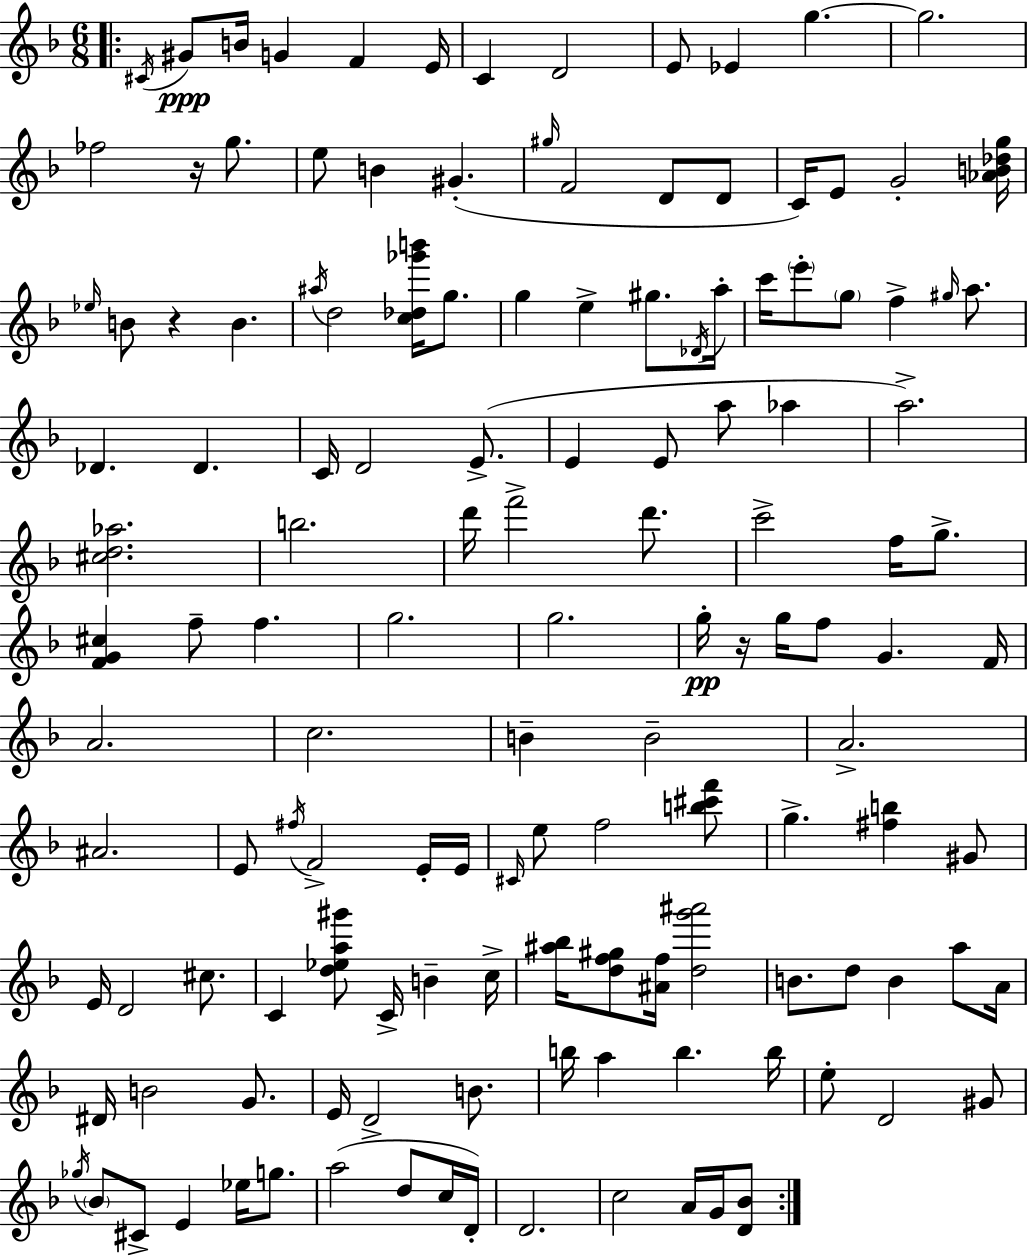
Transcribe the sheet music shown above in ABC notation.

X:1
T:
M:6/8
L:1/8
K:Dm
|: {/^C/2} !ppp!^G =B/2 =G2 F2 E/2 | C2 D4 | E _E2 g3- | g6 |
_f4 z/2 g3/2 | e =B2 (.^G3 | {^g/2} F4 D D | C/2) E .G4 [_A=B_dg]/2 |
{_e/2} =B z2 =B3 | {/^a/2} d4 [c_d_g'=b']/2 =g3/2 | g2 !accent!e2 ^g3/2 {/_D/2} .a/2 | c'/2 .e' g !accent!f2 {^g/2} a3/2 |
_D3 _D3 | C/2 D4 (!accent!E3/2 | E2 E a _a2 | !accent!a6) |
[^cd_a]6 | =b6 | d'/2 !accent!f'4 d'3/2 | !accent!c'4 f/2 !accent!g3/2 |
[FG^c]2 !tenuto!f f3 | g6 | g6 | !pp!.g/2 z/2 g/2 f G3 F/2 |
A6 | c6 | !tenuto!=B2 !tenuto!=B4 | !accent!A6 |
^A6 | E {/^f/2} !accent!=F4 .E/2 E/2 | {^C/2} e f4 [=b^c'f'] | !accent!g3 [^f=b]2 ^G |
E/2 D4 ^c3/2 | C2 [d_ea^g'] !accent!C/2 !tenuto!=B2 !accent!c/2 | [^ab]/2 [df^g] [^Af]/2 [d=g'^a']4 | =B3/2 d =B2 a A/2 |
^D/2 =B4 G3/2 | E/2 !accent!D4 =B3/2 | =b/2 a2 =b3 =b/2 | .e D4 ^G |
{/_g/2} B !accent!^C E2 _e/2 =g3/2 | (a4 d c/2 .D/2) | D6 | c4 A/2 G/2 [DB] :|